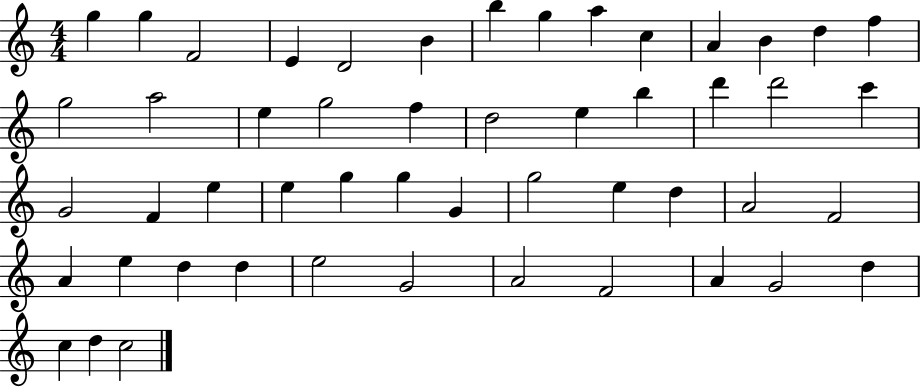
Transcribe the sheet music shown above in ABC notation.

X:1
T:
M:4/4
L:1/8
K:C
g2 g2 F4 | E2 D4 B2 | b2 g2 a2 c2 | A2 B2 d2 f2 |
g4 a4 | e2 g4 f2 | d4 e2 b2 | d'2 d'4 c'2 |
G4 F2 e2 | e2 g2 g2 G2 | g4 e2 d2 | A4 F4 |
A2 e2 d2 d2 | e4 G4 | A4 F4 | A2 G4 d2 |
c2 d2 c4 |]